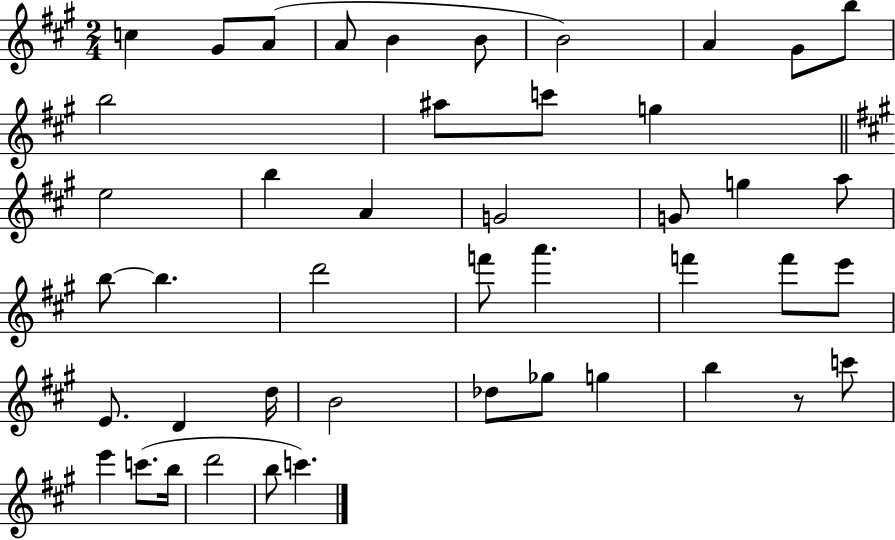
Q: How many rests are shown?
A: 1